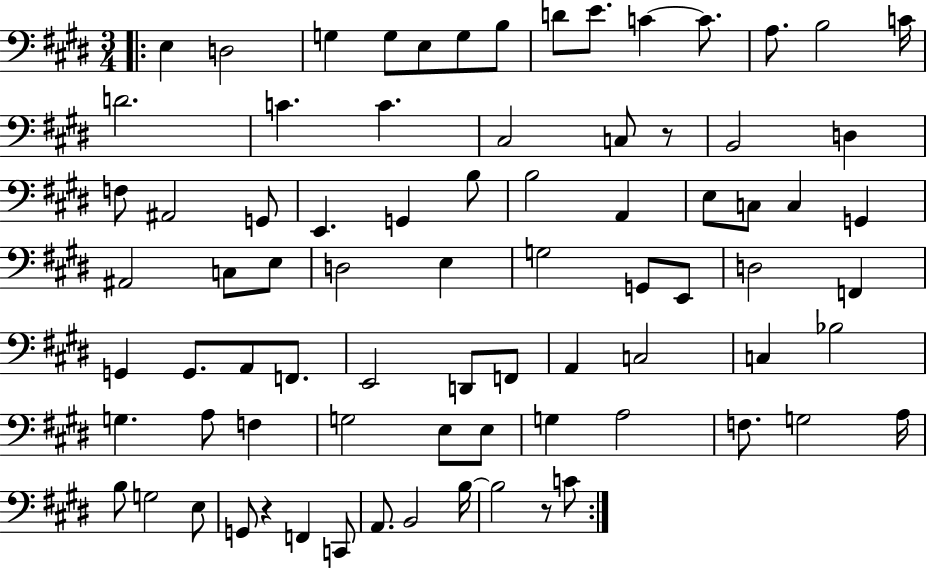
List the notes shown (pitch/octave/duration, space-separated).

E3/q D3/h G3/q G3/e E3/e G3/e B3/e D4/e E4/e. C4/q C4/e. A3/e. B3/h C4/s D4/h. C4/q. C4/q. C#3/h C3/e R/e B2/h D3/q F3/e A#2/h G2/e E2/q. G2/q B3/e B3/h A2/q E3/e C3/e C3/q G2/q A#2/h C3/e E3/e D3/h E3/q G3/h G2/e E2/e D3/h F2/q G2/q G2/e. A2/e F2/e. E2/h D2/e F2/e A2/q C3/h C3/q Bb3/h G3/q. A3/e F3/q G3/h E3/e E3/e G3/q A3/h F3/e. G3/h A3/s B3/e G3/h E3/e G2/e R/q F2/q C2/e A2/e. B2/h B3/s B3/h R/e C4/e